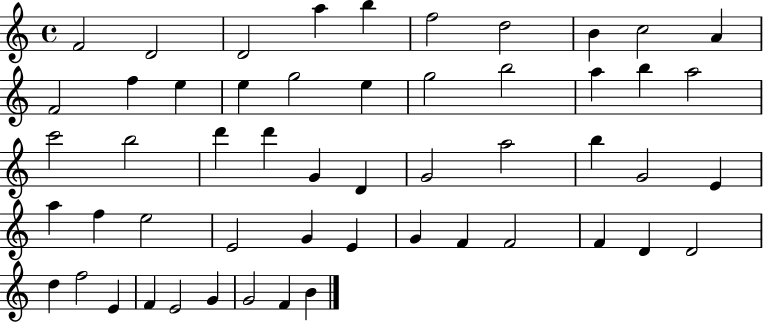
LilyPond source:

{
  \clef treble
  \time 4/4
  \defaultTimeSignature
  \key c \major
  f'2 d'2 | d'2 a''4 b''4 | f''2 d''2 | b'4 c''2 a'4 | \break f'2 f''4 e''4 | e''4 g''2 e''4 | g''2 b''2 | a''4 b''4 a''2 | \break c'''2 b''2 | d'''4 d'''4 g'4 d'4 | g'2 a''2 | b''4 g'2 e'4 | \break a''4 f''4 e''2 | e'2 g'4 e'4 | g'4 f'4 f'2 | f'4 d'4 d'2 | \break d''4 f''2 e'4 | f'4 e'2 g'4 | g'2 f'4 b'4 | \bar "|."
}